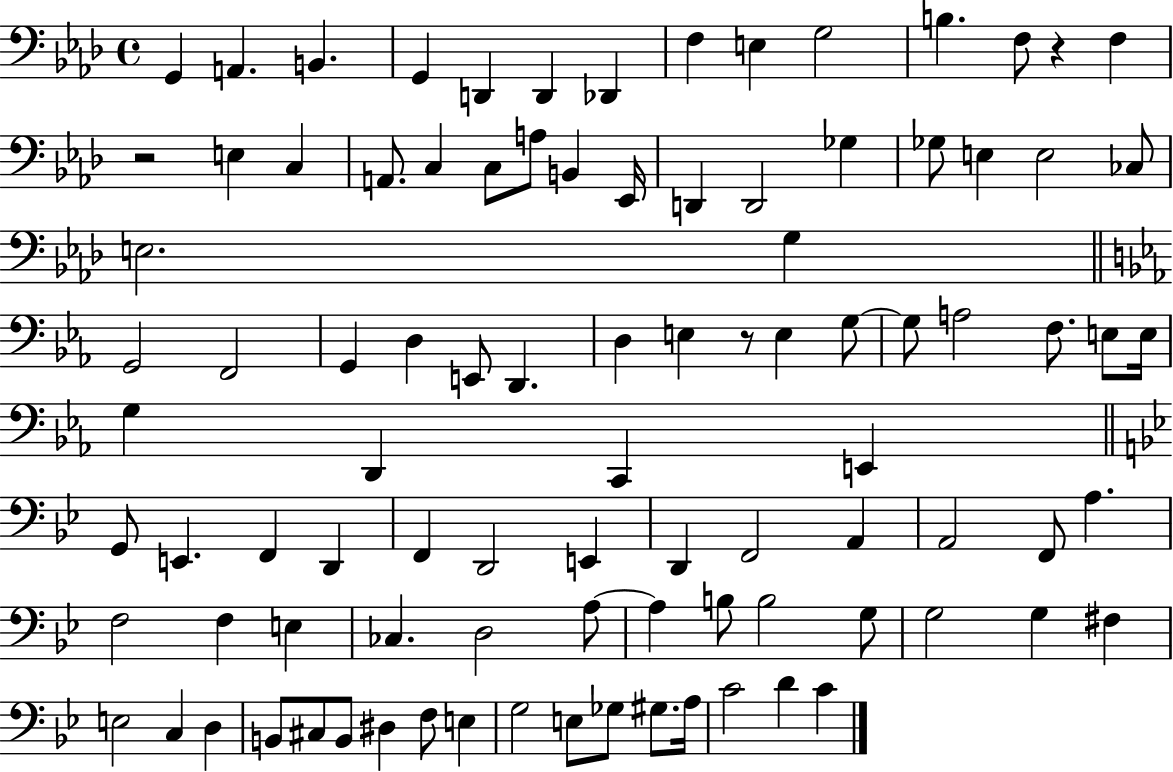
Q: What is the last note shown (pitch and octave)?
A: C4